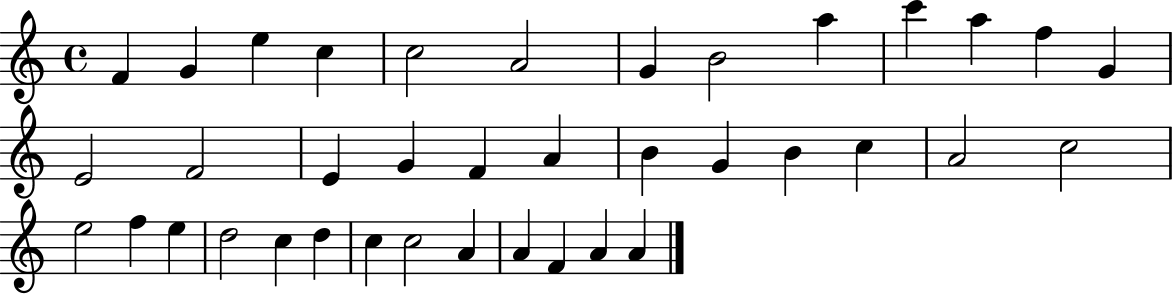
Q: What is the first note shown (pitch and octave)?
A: F4